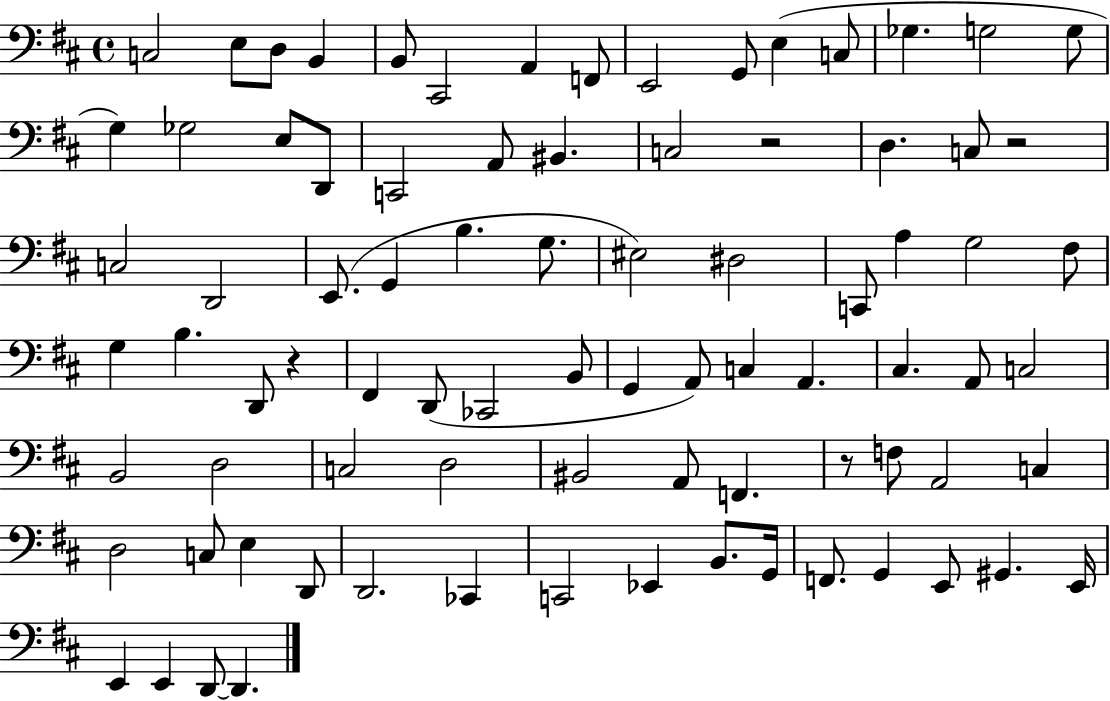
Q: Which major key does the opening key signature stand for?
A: D major